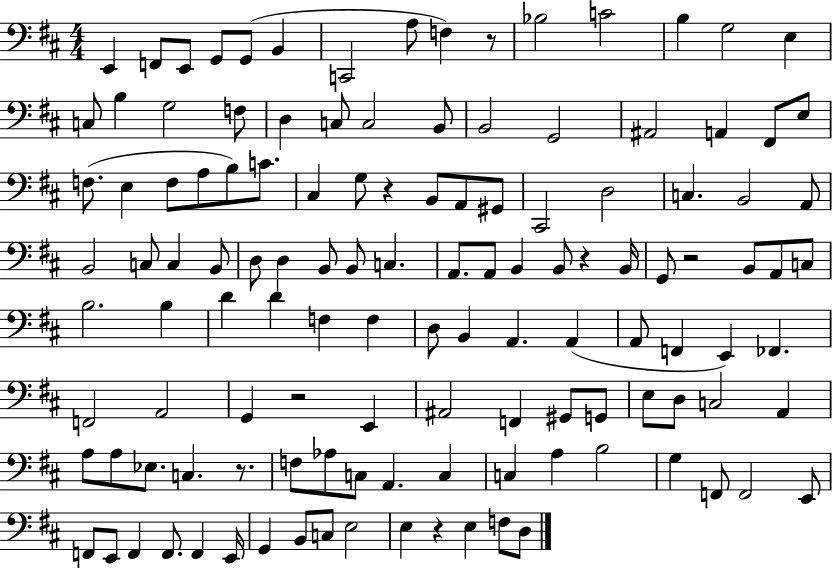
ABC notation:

X:1
T:
M:4/4
L:1/8
K:D clef=bass
E,,2 =F,, E,, G,, (G,, B,,2 | =C,,4 A, =F,2) z | _B,4 =C4 | B,2 G,4 E,2 |
=C, B,2 G,4 =F, | D,2 =C, =C,4 B,, | B,,4 G,,4 | ^A,,4 =A,,2 F,, E, |
(=F,3/2 E,2 =F, A, B,) =C3/2 | C,2 G, z2 B,, A,, ^G,, | C,,4 D,4 | =C,3 B,,4 A,, |
B,,4 =C, =C,2 B,, | D, D,2 B,, B,, =C,3 | A,,3/2 A,, B,,2 B,, z2 B,,/2 | G,, z4 B,, A,, =C, |
B,6 B,2 | D2 D2 =F,2 =F,2 | D, B,,2 A,,3 (A,,2 | A,, =F,,2 E,,2) _F,,3 |
=F,,4 A,,4 | G,,2 z4 E,,2 | ^A,,4 =F,,2 ^G,, =G,, | E, D, =C,4 A,,2 |
A, A, _E,3/2 =C,3 z3/2 | =F, _A, =C, =A,,3 =C,2 | =C,2 A,2 B,4 | G,2 =F,, =F,,4 E,, |
=F,, E,, =F,,2 =F,,3/2 =F,,2 E,,/2 | G,,2 B,, =C, E,4 | E,2 z2 E,2 =F, D, |]